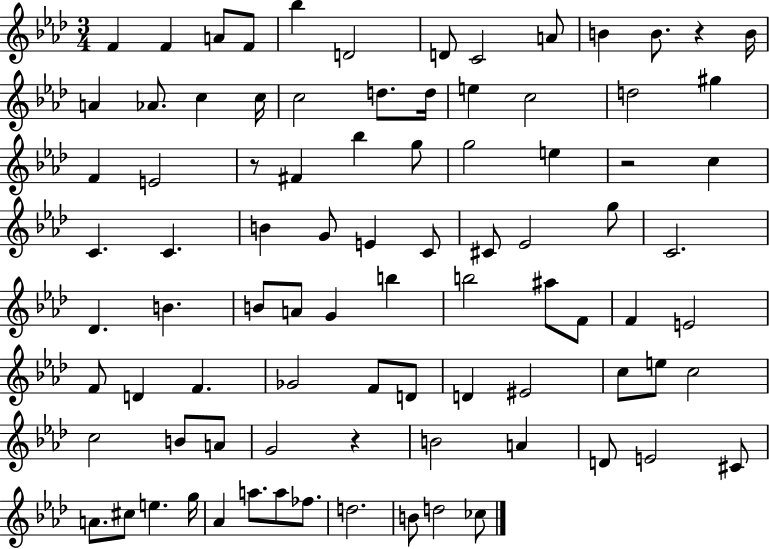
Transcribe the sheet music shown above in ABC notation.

X:1
T:
M:3/4
L:1/8
K:Ab
F2 F2 =A F | b2 =D4 | =D C4 =A | =B2 =B3/2 z2 =B/2 |
=A2 _A3/2 c2 c/2 | c4 =d3/2 =d/2 | =e2 c4 | =d4 ^g2 |
F2 =E4 | z ^F2 b2 g | g4 =e2 | z4 c2 |
C3 C3 | =B2 G =E2 C | ^C E4 g | C6 |
D3 =B3 | =B =A G2 =b2 | =b4 ^a F | F2 =E4 |
F =D2 F3 | _G4 F =D | =D2 ^E4 | c =e c4 |
c4 =B =A | G4 z2 | =B4 =A2 | =D =E4 ^C |
=A3/2 ^c =e3 g/2 | A2 =a3/2 =a _f3/2 | =d6 | =B =d4 _c |]